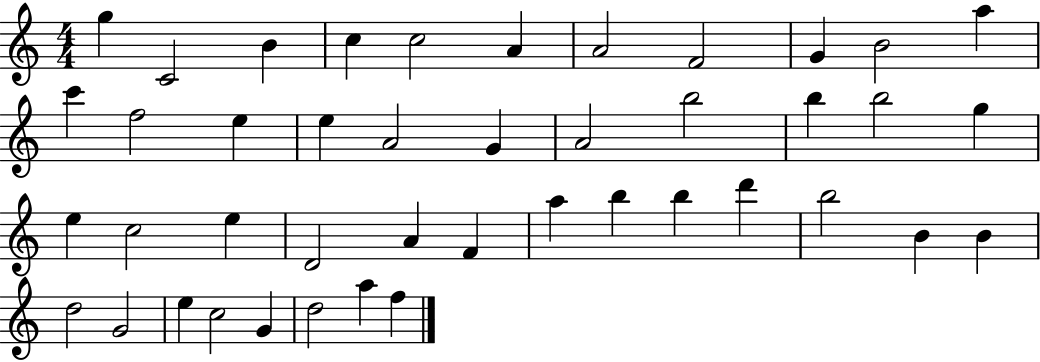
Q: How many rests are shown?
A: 0